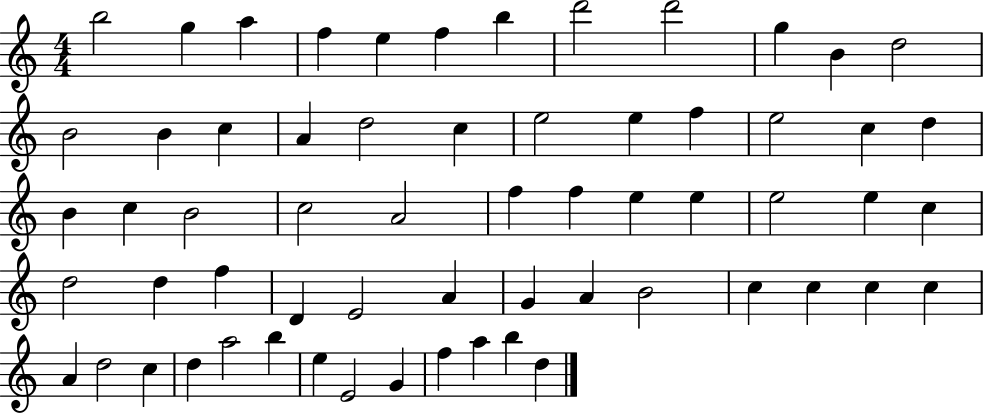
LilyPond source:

{
  \clef treble
  \numericTimeSignature
  \time 4/4
  \key c \major
  b''2 g''4 a''4 | f''4 e''4 f''4 b''4 | d'''2 d'''2 | g''4 b'4 d''2 | \break b'2 b'4 c''4 | a'4 d''2 c''4 | e''2 e''4 f''4 | e''2 c''4 d''4 | \break b'4 c''4 b'2 | c''2 a'2 | f''4 f''4 e''4 e''4 | e''2 e''4 c''4 | \break d''2 d''4 f''4 | d'4 e'2 a'4 | g'4 a'4 b'2 | c''4 c''4 c''4 c''4 | \break a'4 d''2 c''4 | d''4 a''2 b''4 | e''4 e'2 g'4 | f''4 a''4 b''4 d''4 | \break \bar "|."
}